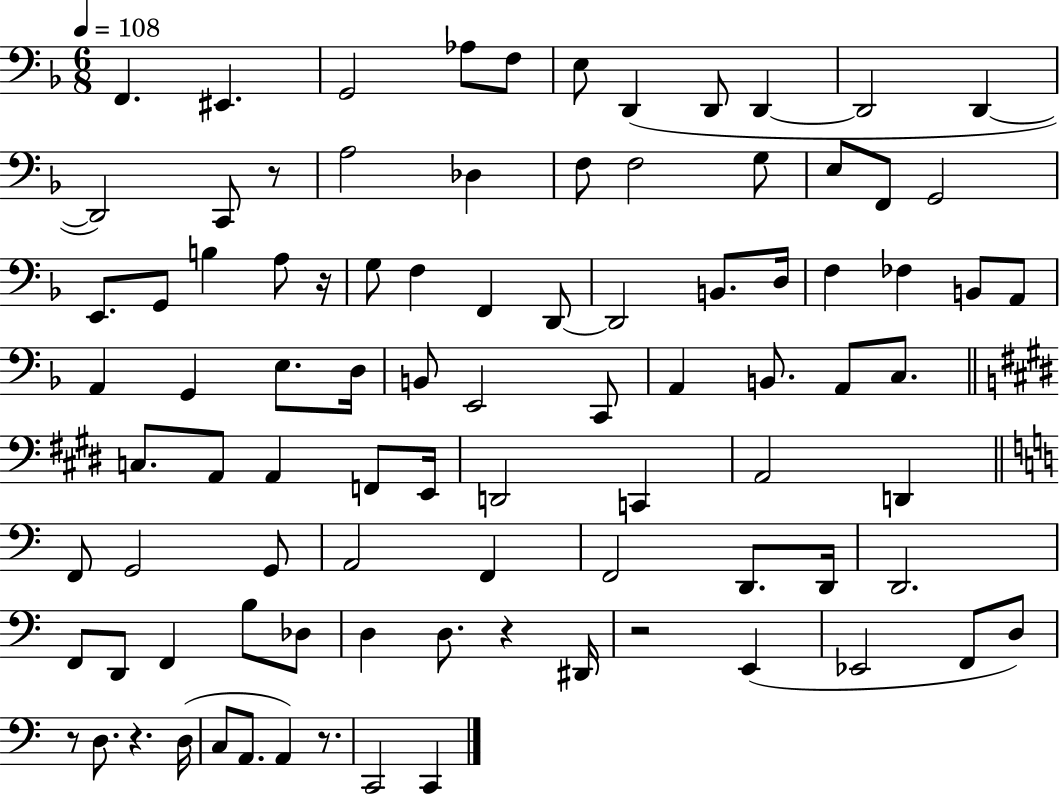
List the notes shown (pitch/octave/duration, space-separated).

F2/q. E#2/q. G2/h Ab3/e F3/e E3/e D2/q D2/e D2/q D2/h D2/q D2/h C2/e R/e A3/h Db3/q F3/e F3/h G3/e E3/e F2/e G2/h E2/e. G2/e B3/q A3/e R/s G3/e F3/q F2/q D2/e D2/h B2/e. D3/s F3/q Fb3/q B2/e A2/e A2/q G2/q E3/e. D3/s B2/e E2/h C2/e A2/q B2/e. A2/e C3/e. C3/e. A2/e A2/q F2/e E2/s D2/h C2/q A2/h D2/q F2/e G2/h G2/e A2/h F2/q F2/h D2/e. D2/s D2/h. F2/e D2/e F2/q B3/e Db3/e D3/q D3/e. R/q D#2/s R/h E2/q Eb2/h F2/e D3/e R/e D3/e. R/q. D3/s C3/e A2/e. A2/q R/e. C2/h C2/q